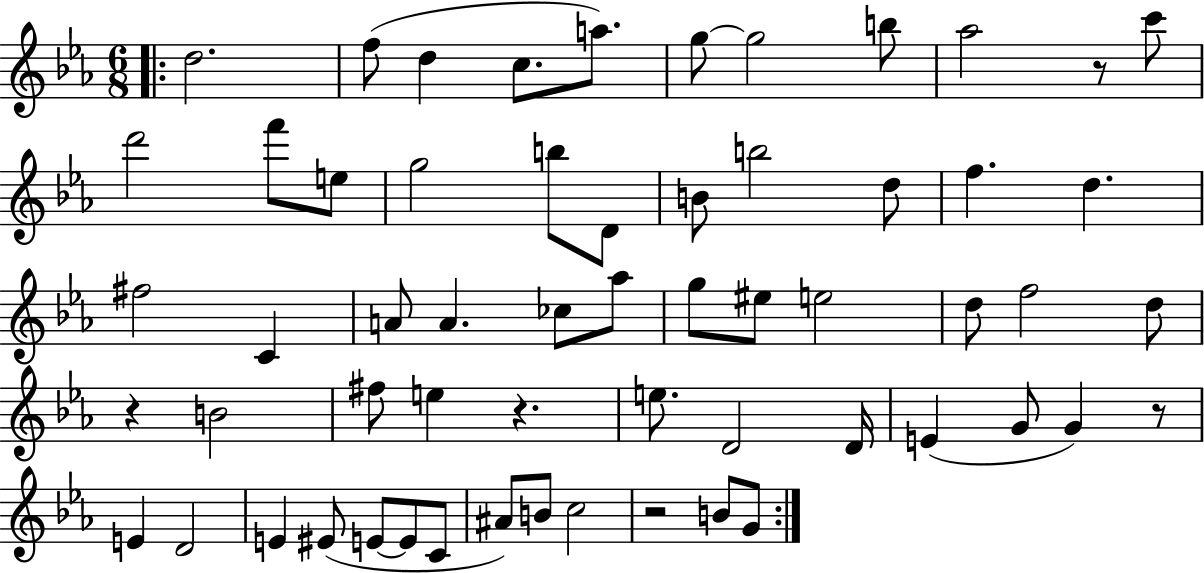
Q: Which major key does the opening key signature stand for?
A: Eb major